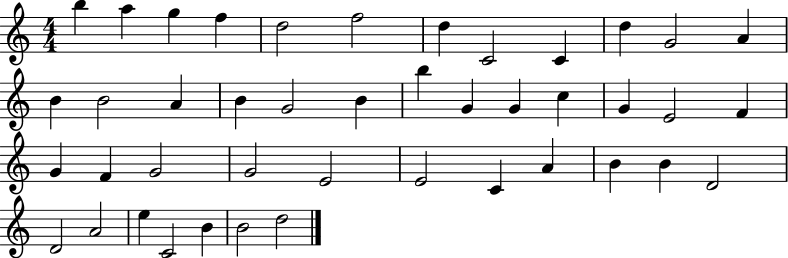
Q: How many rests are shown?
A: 0